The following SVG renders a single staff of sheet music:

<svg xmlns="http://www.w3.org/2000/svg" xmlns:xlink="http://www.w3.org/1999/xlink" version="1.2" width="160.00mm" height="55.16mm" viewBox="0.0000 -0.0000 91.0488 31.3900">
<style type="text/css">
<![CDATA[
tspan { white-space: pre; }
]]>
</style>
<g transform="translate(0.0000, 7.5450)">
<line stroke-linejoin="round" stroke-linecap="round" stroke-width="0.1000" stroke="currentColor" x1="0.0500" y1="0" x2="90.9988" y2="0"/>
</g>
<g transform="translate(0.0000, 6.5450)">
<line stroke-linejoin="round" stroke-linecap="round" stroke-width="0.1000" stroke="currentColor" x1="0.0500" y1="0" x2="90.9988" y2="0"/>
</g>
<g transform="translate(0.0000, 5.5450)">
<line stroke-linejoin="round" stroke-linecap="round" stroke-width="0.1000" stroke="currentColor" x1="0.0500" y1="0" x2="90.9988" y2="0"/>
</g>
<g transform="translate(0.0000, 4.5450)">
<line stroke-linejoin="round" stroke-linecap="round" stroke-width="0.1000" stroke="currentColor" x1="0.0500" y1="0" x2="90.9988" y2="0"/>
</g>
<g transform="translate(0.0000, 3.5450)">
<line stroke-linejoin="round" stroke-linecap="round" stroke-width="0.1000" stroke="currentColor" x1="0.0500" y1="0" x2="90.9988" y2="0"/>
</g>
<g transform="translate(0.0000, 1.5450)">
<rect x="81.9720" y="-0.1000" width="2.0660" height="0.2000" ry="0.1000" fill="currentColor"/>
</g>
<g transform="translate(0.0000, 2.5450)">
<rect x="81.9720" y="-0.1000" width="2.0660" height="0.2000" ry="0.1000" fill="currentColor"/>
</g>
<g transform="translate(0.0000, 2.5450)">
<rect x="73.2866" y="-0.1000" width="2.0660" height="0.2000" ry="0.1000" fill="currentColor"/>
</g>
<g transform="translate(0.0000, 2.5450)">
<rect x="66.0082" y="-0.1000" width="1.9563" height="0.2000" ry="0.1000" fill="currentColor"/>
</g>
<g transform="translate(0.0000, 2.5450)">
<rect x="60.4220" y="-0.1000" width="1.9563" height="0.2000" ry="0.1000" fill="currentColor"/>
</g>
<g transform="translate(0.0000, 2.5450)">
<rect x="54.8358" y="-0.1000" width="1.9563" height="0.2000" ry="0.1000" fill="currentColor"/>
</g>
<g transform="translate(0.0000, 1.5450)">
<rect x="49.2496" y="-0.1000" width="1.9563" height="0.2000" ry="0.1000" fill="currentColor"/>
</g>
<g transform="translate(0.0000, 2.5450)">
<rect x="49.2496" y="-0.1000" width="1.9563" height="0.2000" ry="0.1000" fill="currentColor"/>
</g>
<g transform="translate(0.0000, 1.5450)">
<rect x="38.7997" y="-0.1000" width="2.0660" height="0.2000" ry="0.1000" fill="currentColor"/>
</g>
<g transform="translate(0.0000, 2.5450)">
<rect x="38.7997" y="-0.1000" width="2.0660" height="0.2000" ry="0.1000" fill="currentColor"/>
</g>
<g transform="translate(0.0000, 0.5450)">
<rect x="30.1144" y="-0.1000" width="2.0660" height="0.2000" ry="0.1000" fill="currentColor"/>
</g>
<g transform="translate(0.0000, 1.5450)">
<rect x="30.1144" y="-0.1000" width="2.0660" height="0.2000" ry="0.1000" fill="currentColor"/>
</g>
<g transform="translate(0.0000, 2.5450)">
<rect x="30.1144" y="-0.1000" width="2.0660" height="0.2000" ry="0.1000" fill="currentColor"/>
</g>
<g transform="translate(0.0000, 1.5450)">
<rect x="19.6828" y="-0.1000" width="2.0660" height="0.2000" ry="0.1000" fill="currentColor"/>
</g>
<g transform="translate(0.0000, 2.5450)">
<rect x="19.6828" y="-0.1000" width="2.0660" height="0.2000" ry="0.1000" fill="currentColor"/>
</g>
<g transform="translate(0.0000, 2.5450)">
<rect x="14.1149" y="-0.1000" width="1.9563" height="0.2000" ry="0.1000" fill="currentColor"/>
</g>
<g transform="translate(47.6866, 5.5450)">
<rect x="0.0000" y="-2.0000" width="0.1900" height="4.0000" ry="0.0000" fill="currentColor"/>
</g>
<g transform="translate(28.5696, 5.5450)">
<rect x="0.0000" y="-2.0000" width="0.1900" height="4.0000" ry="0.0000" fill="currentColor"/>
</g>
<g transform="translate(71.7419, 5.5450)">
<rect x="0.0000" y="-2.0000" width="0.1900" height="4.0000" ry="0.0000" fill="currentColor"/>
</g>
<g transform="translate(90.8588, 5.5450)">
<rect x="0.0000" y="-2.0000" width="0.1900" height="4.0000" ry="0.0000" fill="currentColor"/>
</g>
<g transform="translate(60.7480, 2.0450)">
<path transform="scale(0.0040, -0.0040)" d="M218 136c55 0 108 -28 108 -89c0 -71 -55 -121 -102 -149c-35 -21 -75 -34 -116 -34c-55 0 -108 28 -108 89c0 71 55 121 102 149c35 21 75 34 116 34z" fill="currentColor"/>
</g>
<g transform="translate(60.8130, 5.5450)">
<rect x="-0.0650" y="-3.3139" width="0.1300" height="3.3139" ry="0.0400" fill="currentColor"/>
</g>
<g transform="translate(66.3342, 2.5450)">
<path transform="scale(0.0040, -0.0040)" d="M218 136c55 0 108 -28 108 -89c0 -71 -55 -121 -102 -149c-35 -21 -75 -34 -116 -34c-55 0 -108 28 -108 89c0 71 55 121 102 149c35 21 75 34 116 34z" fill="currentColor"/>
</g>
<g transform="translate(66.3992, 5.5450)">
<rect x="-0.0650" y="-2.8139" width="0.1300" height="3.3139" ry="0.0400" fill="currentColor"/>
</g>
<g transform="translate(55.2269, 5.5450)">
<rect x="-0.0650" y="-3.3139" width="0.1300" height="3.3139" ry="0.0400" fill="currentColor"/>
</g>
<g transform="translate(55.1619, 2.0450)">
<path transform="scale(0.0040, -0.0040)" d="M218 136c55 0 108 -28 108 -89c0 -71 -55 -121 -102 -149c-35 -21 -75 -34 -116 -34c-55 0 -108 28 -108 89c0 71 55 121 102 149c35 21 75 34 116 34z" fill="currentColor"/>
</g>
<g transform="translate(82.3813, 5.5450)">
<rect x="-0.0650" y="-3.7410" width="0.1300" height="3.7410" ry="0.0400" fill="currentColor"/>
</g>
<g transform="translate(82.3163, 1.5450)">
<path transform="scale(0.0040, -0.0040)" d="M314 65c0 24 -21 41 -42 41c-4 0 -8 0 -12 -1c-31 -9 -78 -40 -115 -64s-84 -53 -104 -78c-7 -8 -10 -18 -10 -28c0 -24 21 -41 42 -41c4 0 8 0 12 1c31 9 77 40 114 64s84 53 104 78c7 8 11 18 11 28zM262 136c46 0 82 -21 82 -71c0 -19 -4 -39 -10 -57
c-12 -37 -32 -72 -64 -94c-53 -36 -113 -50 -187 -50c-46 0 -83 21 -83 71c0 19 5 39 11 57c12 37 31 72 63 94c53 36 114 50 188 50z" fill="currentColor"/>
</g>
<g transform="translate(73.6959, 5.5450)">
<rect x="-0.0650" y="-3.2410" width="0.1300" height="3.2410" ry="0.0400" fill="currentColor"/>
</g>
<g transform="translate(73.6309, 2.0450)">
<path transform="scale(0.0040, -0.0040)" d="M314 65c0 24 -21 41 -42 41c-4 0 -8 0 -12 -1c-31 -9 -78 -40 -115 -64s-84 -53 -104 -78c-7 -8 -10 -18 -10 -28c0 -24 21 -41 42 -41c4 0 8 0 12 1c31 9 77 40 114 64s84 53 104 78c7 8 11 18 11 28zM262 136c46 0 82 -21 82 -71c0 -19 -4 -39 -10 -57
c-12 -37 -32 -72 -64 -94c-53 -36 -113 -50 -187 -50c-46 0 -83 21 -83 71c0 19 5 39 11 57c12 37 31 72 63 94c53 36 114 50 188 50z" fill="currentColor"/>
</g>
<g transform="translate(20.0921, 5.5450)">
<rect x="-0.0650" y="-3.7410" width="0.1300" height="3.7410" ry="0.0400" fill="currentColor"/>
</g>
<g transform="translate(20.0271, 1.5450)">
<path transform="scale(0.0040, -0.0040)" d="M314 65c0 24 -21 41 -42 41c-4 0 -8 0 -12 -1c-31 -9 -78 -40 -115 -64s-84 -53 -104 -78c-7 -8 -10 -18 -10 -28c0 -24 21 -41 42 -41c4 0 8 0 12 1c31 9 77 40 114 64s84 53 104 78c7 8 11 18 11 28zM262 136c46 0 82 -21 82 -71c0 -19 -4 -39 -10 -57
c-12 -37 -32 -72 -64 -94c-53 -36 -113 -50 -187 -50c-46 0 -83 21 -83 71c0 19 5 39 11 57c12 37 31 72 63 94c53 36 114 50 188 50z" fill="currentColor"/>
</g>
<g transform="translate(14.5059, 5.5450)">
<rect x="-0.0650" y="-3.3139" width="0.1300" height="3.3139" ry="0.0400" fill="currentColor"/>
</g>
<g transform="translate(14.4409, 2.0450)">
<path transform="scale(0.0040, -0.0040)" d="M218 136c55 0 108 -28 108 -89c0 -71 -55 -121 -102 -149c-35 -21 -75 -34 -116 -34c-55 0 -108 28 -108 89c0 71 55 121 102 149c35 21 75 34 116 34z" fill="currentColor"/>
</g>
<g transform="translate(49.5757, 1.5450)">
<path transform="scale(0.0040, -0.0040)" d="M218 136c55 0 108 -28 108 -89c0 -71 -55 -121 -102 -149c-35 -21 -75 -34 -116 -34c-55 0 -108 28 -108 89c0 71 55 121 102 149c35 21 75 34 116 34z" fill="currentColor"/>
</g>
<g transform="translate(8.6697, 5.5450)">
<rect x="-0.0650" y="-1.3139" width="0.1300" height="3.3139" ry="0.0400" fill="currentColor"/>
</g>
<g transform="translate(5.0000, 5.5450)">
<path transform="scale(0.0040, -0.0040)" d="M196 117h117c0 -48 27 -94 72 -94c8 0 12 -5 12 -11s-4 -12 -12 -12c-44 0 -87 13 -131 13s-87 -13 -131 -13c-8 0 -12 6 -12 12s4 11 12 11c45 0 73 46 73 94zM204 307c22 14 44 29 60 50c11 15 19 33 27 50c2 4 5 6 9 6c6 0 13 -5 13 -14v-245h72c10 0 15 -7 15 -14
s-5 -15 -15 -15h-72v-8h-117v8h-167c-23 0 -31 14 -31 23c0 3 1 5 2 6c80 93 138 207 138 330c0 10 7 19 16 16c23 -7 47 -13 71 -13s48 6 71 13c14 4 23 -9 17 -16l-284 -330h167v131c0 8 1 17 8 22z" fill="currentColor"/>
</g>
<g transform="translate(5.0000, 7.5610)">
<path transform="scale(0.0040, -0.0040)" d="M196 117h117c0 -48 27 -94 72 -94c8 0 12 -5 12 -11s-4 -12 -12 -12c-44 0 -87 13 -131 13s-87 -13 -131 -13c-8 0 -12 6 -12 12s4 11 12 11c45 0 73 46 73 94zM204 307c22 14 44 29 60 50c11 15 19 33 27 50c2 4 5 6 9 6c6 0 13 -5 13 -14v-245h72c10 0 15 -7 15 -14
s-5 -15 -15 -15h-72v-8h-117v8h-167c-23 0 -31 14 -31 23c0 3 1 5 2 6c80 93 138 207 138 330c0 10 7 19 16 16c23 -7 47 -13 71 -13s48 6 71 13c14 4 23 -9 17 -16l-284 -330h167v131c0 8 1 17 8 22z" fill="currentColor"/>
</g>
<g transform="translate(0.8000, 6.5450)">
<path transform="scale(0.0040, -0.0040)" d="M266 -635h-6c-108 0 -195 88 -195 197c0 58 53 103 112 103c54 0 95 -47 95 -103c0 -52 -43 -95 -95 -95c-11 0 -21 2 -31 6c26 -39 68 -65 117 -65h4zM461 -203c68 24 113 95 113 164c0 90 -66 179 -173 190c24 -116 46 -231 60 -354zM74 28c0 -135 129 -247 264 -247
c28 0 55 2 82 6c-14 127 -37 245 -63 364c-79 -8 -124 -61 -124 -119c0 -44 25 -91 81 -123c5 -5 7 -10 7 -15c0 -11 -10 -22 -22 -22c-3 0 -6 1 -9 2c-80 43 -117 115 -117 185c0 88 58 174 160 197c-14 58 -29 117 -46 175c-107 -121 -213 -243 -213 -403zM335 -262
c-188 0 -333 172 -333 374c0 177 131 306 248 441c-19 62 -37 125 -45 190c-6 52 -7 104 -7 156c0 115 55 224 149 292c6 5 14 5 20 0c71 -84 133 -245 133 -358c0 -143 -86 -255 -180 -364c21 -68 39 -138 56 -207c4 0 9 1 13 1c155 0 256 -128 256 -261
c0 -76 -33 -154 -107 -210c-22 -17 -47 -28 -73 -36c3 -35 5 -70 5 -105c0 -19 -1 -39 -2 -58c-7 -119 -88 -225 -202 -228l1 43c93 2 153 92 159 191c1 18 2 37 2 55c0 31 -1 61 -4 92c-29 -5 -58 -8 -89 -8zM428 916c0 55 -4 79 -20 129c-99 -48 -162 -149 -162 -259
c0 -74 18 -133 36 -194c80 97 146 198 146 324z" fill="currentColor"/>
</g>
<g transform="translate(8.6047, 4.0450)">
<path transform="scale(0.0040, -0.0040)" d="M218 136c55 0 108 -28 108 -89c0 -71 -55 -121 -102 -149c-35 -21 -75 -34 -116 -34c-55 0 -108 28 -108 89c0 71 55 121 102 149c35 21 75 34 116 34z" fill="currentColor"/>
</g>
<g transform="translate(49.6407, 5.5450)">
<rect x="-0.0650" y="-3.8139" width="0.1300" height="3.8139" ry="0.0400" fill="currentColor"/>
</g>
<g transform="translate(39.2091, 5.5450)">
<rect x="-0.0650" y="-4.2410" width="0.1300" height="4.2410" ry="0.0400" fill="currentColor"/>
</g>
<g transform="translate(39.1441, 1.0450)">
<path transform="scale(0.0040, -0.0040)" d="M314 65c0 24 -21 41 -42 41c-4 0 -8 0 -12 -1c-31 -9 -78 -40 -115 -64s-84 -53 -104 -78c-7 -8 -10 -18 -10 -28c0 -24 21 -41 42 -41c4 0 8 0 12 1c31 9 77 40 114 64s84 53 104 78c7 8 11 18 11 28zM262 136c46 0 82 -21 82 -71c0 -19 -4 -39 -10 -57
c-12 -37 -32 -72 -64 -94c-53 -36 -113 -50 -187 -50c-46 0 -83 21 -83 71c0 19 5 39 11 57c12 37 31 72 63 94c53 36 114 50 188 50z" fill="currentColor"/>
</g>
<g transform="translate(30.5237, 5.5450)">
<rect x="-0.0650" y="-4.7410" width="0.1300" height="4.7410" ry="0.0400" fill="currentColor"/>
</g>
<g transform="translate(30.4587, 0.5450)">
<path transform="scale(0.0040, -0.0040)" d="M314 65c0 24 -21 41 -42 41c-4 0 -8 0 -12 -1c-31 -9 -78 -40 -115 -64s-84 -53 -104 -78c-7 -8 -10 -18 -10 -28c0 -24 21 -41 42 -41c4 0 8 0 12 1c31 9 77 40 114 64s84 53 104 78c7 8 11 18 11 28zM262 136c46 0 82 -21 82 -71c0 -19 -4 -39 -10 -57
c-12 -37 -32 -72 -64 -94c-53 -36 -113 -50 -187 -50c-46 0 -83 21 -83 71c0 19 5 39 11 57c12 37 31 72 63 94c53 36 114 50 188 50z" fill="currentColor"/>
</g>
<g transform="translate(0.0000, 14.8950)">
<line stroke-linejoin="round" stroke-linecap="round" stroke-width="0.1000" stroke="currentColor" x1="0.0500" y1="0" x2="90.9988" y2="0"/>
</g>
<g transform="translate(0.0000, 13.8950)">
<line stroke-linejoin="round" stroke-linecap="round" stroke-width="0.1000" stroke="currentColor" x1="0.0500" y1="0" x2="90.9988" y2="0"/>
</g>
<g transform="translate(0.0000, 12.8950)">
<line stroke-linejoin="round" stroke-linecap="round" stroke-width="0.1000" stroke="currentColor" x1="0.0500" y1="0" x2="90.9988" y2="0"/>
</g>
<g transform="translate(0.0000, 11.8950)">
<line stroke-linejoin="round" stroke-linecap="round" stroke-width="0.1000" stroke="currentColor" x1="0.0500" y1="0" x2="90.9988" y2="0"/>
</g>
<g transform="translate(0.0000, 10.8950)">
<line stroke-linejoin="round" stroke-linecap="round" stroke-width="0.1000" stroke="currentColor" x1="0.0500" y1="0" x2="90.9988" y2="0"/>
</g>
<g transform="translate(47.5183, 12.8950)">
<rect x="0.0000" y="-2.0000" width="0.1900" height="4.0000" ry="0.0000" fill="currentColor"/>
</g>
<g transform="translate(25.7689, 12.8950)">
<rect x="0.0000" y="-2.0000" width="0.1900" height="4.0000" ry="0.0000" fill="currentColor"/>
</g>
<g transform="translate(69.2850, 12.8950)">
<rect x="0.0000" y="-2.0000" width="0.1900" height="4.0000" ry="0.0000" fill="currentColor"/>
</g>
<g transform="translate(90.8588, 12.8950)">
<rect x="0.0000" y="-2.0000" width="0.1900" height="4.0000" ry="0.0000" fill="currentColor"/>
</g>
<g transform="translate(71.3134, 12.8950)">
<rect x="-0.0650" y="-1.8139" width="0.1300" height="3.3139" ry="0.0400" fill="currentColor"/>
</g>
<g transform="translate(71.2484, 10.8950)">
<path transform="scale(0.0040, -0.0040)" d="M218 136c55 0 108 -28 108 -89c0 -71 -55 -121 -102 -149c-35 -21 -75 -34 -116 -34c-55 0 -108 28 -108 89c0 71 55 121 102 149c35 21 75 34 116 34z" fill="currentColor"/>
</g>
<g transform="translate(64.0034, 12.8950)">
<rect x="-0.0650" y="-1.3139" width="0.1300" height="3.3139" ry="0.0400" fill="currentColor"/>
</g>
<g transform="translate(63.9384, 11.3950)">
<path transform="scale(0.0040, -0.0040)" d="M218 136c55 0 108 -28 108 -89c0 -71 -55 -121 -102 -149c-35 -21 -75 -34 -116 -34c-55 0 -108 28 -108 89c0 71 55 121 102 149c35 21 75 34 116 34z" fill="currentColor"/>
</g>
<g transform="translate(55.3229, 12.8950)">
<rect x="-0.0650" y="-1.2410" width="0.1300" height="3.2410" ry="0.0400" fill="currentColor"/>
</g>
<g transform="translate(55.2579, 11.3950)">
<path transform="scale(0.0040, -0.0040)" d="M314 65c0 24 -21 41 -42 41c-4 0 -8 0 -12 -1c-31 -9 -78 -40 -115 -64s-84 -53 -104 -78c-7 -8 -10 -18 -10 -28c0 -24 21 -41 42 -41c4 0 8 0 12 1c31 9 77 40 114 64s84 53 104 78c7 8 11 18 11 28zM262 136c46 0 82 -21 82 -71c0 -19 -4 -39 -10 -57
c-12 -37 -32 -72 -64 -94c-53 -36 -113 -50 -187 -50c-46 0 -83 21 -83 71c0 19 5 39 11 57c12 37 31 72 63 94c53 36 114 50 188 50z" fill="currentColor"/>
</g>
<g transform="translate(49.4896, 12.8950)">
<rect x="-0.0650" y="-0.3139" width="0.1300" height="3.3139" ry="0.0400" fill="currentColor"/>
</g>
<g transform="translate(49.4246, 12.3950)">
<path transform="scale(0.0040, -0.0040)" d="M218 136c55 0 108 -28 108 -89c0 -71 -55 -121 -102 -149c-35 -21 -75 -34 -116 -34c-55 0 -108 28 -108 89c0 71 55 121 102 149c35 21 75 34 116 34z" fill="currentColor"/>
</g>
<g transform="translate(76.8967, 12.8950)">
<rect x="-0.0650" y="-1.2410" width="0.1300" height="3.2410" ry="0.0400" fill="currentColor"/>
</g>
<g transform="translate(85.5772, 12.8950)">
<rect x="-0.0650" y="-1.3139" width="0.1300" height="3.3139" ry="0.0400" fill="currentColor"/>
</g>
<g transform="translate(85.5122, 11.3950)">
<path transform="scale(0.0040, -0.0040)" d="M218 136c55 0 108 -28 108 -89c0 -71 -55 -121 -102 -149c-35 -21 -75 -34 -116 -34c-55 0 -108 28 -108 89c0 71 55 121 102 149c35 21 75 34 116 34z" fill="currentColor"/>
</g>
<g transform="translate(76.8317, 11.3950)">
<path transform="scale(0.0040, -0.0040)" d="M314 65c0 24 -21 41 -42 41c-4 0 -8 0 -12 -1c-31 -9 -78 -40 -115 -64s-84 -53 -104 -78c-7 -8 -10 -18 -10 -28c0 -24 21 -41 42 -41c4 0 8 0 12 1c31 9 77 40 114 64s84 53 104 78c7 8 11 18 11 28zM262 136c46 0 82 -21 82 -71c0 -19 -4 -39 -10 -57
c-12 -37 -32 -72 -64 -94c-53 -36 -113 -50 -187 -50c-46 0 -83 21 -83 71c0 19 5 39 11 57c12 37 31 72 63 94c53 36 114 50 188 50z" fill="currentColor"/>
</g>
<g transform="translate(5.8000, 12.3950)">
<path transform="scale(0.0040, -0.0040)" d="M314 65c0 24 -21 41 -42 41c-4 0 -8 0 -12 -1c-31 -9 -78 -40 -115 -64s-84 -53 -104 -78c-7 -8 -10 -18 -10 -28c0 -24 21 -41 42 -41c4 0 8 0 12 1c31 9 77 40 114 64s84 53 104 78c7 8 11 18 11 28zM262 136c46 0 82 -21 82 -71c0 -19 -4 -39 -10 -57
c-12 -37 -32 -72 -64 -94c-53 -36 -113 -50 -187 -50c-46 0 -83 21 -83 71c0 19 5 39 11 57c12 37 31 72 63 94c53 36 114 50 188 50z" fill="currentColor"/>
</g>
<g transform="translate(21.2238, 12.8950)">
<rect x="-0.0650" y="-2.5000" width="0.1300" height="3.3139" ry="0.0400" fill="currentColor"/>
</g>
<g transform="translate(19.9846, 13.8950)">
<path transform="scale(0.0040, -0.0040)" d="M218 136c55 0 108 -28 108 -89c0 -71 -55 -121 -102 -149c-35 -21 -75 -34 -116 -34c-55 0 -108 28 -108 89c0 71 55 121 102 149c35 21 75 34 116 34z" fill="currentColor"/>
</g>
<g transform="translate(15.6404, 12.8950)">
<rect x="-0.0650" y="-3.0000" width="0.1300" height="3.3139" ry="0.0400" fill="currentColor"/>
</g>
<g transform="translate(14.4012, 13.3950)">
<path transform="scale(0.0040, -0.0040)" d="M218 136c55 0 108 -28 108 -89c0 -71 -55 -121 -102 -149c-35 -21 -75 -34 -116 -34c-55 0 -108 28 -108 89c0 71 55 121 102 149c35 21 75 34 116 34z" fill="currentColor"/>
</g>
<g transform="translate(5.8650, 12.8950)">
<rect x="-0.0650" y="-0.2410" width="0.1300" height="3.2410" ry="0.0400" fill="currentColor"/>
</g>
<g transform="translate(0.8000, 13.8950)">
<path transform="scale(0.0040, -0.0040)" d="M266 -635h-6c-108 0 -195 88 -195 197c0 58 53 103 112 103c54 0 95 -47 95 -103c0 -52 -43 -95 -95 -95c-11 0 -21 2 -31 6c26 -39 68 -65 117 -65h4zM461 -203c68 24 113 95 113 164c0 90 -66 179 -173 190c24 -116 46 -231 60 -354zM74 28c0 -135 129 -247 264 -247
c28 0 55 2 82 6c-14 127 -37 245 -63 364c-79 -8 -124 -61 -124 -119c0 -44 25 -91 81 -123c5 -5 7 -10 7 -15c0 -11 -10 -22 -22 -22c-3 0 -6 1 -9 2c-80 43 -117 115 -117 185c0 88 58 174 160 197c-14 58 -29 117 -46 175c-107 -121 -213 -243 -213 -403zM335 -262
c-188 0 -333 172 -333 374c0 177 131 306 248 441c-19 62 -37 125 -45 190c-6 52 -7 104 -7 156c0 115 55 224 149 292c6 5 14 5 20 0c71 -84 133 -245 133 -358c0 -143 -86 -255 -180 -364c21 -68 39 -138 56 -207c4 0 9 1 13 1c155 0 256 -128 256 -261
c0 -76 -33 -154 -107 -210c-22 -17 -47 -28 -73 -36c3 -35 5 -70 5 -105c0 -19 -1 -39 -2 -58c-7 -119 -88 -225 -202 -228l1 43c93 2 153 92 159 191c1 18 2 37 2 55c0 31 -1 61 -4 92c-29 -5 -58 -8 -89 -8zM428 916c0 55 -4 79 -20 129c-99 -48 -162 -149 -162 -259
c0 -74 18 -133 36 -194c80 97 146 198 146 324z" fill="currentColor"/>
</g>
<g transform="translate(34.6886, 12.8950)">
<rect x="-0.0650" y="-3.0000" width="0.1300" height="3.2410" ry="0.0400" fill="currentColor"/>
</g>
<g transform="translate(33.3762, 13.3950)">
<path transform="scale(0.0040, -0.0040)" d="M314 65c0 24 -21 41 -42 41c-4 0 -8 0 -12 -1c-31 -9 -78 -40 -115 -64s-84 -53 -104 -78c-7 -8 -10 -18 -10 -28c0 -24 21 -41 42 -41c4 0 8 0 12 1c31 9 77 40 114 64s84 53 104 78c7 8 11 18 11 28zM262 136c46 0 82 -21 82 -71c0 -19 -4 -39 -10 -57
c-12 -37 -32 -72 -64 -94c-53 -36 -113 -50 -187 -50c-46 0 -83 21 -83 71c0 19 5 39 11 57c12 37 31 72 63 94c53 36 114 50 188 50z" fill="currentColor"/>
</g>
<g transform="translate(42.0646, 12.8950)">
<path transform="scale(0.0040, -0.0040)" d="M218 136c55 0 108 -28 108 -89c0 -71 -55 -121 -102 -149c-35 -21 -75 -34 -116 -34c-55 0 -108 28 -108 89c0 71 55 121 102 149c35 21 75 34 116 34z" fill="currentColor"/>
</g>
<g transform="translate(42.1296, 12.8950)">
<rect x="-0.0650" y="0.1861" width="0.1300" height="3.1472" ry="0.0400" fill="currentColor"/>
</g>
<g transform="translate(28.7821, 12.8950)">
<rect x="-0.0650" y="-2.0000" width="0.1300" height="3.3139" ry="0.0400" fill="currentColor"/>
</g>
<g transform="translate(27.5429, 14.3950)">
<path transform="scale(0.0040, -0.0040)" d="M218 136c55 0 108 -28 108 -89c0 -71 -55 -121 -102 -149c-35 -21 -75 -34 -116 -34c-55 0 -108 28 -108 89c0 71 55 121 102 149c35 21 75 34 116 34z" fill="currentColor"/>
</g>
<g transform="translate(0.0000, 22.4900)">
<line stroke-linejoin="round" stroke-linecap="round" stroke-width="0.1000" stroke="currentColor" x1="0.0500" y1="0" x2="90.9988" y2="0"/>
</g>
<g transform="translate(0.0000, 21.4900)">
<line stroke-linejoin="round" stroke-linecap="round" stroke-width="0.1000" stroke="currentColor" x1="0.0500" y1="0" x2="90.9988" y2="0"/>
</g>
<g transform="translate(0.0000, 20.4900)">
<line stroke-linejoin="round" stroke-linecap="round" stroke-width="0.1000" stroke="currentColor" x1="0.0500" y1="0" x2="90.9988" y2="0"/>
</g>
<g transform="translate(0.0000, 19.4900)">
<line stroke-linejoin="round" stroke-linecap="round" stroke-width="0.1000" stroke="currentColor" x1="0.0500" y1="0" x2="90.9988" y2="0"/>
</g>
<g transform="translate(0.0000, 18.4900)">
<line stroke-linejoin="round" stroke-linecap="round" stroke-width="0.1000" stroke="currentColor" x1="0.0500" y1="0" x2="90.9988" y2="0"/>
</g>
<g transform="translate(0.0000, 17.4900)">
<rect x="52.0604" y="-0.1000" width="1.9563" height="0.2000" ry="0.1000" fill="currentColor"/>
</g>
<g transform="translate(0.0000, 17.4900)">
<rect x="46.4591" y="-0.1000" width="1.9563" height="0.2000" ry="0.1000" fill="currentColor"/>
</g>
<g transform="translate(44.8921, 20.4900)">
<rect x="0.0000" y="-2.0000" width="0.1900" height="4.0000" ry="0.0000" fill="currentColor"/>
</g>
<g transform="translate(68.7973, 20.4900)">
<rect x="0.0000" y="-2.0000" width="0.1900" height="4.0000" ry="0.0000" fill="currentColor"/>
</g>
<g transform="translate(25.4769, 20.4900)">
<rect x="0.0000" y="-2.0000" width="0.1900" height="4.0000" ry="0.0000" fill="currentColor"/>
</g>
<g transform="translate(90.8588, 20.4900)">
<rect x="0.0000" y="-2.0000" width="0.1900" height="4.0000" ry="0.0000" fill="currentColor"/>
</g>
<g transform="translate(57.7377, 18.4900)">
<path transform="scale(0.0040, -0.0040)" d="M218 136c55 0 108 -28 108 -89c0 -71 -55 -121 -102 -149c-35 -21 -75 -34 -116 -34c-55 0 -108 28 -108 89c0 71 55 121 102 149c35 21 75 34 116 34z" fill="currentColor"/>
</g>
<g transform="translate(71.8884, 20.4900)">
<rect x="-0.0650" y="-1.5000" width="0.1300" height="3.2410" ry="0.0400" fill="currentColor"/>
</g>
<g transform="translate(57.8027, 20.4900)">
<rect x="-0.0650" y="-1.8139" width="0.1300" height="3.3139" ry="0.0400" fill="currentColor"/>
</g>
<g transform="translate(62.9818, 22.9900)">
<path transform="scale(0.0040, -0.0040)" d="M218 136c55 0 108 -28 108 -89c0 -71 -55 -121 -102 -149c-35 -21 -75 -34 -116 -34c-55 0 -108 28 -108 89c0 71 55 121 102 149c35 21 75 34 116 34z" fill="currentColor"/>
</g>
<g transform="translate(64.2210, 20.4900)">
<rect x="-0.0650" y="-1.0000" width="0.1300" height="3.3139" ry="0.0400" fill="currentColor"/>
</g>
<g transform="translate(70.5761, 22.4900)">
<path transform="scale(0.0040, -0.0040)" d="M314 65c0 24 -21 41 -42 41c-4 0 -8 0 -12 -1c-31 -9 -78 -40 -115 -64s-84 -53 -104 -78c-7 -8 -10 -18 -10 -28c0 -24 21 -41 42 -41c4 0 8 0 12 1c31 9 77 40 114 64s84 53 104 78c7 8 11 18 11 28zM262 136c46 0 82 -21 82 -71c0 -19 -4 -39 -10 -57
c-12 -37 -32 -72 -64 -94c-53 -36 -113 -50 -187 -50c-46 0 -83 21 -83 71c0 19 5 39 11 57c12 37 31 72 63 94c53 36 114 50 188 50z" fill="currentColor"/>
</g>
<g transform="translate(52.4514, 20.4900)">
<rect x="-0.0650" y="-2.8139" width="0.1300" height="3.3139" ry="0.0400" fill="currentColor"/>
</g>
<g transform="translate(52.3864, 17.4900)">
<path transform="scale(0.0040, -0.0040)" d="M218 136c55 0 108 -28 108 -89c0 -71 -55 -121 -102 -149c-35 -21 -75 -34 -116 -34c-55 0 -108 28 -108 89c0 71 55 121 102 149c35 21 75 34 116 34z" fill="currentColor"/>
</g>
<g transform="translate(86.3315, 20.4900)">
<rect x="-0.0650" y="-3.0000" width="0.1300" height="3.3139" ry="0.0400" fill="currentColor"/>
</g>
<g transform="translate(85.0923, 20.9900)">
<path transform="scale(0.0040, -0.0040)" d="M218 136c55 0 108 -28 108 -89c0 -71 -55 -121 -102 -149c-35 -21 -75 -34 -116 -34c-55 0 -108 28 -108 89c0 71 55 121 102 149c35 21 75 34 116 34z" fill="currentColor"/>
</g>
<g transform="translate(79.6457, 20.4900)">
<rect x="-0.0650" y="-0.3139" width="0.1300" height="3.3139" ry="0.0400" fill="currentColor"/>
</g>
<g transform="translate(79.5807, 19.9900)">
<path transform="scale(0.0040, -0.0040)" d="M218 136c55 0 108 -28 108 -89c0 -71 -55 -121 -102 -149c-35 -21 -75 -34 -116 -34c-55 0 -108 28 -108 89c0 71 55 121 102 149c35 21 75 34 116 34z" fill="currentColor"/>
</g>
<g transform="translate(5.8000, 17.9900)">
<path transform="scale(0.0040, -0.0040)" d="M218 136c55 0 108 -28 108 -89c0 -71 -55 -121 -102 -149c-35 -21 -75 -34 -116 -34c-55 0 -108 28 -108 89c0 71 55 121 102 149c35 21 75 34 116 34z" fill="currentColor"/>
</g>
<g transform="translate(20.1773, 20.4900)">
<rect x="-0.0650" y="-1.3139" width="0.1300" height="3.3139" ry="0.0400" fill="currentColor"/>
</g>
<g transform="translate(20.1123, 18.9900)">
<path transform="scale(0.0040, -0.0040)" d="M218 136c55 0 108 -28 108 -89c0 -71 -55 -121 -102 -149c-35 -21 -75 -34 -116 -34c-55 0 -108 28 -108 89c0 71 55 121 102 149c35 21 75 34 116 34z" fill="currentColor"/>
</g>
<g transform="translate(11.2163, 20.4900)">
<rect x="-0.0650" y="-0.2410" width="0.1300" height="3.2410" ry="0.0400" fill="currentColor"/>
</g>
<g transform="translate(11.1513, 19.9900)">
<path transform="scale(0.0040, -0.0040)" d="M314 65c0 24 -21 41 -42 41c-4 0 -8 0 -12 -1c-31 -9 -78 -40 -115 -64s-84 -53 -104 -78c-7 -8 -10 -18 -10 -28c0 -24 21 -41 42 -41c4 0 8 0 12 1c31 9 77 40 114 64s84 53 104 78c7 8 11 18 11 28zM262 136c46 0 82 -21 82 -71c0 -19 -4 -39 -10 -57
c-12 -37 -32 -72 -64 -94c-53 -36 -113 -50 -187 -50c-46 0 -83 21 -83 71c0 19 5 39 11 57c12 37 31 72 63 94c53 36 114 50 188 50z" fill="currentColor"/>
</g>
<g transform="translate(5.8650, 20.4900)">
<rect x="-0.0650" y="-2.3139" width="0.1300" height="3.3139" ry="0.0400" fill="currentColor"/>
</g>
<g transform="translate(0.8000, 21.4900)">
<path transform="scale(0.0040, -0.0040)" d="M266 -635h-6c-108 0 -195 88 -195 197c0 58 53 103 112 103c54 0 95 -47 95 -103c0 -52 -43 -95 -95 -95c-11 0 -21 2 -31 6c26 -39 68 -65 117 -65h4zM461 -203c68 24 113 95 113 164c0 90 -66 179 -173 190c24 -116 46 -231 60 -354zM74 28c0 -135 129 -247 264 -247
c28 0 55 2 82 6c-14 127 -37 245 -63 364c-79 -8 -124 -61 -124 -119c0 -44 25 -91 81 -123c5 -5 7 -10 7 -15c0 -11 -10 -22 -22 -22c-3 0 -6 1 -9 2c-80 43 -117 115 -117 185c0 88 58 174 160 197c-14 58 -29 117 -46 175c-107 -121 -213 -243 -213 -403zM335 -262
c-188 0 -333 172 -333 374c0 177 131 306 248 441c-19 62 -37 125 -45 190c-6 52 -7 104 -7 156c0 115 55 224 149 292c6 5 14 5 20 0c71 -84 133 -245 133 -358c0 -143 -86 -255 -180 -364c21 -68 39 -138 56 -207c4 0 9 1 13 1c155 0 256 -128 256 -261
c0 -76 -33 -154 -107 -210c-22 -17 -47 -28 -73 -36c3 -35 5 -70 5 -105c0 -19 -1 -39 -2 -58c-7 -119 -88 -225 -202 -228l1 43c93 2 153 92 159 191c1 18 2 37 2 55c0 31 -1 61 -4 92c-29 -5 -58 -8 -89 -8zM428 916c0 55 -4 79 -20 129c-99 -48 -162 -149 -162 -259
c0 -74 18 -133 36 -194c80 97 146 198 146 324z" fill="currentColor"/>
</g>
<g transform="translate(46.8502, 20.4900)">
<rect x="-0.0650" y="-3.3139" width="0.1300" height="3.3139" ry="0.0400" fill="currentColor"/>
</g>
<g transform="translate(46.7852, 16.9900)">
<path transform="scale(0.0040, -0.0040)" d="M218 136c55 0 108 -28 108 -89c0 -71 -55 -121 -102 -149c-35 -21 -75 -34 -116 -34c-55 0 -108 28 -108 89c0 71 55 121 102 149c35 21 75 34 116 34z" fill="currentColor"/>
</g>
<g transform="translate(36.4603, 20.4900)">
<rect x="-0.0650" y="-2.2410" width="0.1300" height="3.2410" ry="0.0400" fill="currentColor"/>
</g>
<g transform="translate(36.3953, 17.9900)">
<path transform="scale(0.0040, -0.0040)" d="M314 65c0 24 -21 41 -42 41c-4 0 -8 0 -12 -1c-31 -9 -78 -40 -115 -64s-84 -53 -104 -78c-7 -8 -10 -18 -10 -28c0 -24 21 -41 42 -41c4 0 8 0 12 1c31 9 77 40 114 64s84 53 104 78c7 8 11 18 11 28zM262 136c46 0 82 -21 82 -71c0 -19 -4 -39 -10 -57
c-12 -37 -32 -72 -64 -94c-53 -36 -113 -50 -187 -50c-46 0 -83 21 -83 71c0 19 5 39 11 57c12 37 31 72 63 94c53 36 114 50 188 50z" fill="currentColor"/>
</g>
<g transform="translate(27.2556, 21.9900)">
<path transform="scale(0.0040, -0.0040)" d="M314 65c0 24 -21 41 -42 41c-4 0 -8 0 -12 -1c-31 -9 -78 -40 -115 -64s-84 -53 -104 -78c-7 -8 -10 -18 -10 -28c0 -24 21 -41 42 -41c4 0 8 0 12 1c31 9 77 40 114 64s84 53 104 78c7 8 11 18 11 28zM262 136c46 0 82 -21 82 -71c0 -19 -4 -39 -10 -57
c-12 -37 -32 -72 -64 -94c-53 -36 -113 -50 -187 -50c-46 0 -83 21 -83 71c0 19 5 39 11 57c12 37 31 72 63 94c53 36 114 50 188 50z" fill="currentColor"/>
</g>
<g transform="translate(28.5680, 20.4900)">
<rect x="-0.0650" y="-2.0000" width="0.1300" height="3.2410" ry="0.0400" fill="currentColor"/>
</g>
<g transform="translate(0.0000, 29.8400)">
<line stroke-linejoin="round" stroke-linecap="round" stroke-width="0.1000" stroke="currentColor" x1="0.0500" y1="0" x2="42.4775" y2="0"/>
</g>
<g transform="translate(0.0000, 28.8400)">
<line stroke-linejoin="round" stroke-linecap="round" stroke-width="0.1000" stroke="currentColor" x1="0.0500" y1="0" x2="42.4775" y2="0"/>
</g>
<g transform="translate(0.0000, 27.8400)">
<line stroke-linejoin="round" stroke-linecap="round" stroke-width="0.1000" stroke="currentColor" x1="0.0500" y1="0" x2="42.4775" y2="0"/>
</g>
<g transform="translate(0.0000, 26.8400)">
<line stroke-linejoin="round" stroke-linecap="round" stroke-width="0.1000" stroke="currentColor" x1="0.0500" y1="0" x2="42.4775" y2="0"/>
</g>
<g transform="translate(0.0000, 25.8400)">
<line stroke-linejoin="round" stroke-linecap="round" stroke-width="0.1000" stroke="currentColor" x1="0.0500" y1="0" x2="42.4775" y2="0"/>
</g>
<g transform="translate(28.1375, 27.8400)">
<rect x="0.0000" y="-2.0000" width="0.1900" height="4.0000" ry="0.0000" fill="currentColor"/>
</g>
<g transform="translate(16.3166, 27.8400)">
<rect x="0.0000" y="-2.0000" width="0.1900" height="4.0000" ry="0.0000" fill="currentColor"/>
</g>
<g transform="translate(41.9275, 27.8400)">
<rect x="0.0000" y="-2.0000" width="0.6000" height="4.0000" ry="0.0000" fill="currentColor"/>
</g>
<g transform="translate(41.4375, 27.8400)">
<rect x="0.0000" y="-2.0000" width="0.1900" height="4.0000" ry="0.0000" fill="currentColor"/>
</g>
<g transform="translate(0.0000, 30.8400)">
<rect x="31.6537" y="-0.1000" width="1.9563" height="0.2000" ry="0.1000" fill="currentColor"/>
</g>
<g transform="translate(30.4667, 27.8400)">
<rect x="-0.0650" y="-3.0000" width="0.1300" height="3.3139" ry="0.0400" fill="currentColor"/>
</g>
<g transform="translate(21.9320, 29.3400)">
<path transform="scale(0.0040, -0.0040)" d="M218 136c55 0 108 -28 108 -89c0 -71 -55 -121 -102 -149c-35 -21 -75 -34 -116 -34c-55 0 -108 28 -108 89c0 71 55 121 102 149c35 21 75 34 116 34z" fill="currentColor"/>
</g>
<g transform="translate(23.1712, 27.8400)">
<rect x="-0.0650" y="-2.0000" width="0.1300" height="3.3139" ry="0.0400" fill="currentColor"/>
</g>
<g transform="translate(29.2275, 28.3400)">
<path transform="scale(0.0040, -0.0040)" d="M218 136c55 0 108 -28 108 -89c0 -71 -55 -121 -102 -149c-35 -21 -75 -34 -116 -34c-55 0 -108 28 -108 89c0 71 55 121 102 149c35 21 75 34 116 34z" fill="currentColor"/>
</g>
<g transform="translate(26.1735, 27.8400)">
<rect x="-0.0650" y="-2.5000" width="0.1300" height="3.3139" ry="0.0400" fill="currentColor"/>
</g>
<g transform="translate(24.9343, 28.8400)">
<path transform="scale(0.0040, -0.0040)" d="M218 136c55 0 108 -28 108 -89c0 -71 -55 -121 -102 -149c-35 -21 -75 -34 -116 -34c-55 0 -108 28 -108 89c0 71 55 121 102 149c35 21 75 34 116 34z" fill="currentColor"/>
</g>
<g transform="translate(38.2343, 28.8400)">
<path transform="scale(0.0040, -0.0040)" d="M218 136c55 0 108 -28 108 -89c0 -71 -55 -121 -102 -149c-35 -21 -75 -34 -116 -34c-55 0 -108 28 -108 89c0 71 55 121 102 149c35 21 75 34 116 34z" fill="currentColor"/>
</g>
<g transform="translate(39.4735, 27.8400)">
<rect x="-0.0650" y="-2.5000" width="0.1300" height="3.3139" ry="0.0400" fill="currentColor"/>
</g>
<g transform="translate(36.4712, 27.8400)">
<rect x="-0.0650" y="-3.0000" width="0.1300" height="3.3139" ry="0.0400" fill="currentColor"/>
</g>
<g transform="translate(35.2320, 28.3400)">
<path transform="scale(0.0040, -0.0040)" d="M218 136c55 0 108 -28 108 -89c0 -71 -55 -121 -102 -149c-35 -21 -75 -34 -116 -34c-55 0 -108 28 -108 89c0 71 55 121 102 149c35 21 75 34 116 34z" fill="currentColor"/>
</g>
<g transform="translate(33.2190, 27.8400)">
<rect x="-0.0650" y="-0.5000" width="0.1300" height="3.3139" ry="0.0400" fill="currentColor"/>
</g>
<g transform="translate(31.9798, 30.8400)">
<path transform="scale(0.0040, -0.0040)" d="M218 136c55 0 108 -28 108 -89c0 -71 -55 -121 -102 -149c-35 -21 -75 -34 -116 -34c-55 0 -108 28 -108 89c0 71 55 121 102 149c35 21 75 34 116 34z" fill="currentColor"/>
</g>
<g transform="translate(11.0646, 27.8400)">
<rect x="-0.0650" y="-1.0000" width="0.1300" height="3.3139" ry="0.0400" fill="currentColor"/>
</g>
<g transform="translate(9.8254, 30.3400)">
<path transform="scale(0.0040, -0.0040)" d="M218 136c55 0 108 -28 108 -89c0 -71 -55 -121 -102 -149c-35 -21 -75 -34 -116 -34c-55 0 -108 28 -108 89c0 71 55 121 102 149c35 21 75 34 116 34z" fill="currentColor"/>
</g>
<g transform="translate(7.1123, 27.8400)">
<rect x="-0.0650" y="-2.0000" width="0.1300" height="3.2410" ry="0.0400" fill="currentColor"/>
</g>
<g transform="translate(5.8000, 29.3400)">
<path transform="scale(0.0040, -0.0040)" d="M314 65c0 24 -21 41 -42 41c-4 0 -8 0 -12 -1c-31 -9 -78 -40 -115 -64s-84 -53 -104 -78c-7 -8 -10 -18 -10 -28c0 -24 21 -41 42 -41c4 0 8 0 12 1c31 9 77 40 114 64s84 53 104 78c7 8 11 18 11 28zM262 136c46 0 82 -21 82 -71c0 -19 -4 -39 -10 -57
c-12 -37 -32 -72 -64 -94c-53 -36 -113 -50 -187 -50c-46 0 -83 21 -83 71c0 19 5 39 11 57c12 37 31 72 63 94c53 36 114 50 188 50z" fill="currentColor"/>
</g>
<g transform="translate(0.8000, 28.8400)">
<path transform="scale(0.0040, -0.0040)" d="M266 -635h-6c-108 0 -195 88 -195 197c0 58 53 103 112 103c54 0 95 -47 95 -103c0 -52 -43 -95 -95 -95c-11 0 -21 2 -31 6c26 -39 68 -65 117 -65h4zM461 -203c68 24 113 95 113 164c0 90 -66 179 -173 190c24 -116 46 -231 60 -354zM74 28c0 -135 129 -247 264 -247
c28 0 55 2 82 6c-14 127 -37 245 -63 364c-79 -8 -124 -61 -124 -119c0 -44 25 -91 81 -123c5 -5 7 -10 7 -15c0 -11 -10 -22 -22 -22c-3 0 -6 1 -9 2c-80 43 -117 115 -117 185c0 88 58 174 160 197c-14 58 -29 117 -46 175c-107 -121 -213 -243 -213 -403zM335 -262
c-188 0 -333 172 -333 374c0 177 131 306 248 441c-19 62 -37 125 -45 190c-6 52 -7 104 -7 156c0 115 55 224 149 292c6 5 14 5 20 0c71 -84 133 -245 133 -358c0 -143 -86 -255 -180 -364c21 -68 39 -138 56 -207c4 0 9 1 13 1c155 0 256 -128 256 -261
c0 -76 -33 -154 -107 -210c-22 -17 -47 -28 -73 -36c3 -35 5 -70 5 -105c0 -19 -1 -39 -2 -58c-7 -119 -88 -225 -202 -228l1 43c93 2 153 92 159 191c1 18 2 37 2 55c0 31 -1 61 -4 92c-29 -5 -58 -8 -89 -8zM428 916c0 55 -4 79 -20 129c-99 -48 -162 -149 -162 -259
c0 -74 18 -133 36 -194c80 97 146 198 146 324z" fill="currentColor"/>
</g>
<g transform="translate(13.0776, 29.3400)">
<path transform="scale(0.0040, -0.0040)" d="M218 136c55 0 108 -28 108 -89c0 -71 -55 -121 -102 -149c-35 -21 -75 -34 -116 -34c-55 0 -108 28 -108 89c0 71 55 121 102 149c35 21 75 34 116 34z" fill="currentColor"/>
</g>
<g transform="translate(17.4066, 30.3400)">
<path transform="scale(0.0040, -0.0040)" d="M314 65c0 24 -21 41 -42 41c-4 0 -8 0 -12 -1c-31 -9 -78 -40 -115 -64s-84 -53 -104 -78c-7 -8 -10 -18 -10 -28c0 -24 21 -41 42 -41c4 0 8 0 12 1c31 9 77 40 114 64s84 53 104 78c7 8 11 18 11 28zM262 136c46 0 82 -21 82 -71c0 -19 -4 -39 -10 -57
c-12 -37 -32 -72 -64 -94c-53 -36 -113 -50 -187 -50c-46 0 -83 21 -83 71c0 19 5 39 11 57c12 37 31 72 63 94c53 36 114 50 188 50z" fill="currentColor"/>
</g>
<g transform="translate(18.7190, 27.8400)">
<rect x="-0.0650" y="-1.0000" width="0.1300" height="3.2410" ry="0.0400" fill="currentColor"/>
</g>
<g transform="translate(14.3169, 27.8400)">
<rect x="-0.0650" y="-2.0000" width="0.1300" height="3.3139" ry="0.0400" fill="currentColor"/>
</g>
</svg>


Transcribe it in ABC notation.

X:1
T:
M:4/4
L:1/8
K:C
e2 b2 c'4 | e'4 d'4 | c'2 b2 b2 a2 | b4 c'4 |
c4 A2 G2 | F2 A4 B2 | c2 e4 e2 | f2 e4 e2 |
g2 c4 e2 | F4 g4 | b2 a2 f2 D2 | E4 c2 A2 |
F4 D2 F2 | D4 F2 G2 | A2 C2 A2 G2 |]